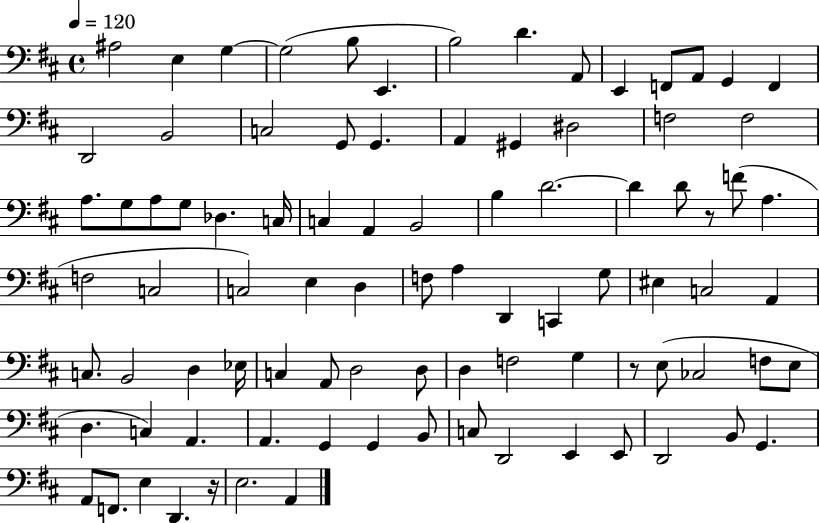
A#3/h E3/q G3/q G3/h B3/e E2/q. B3/h D4/q. A2/e E2/q F2/e A2/e G2/q F2/q D2/h B2/h C3/h G2/e G2/q. A2/q G#2/q D#3/h F3/h F3/h A3/e. G3/e A3/e G3/e Db3/q. C3/s C3/q A2/q B2/h B3/q D4/h. D4/q D4/e R/e F4/e A3/q. F3/h C3/h C3/h E3/q D3/q F3/e A3/q D2/q C2/q G3/e E#3/q C3/h A2/q C3/e. B2/h D3/q Eb3/s C3/q A2/e D3/h D3/e D3/q F3/h G3/q R/e E3/e Cb3/h F3/e E3/e D3/q. C3/q A2/q. A2/q. G2/q G2/q B2/e C3/e D2/h E2/q E2/e D2/h B2/e G2/q. A2/e F2/e. E3/q D2/q. R/s E3/h. A2/q